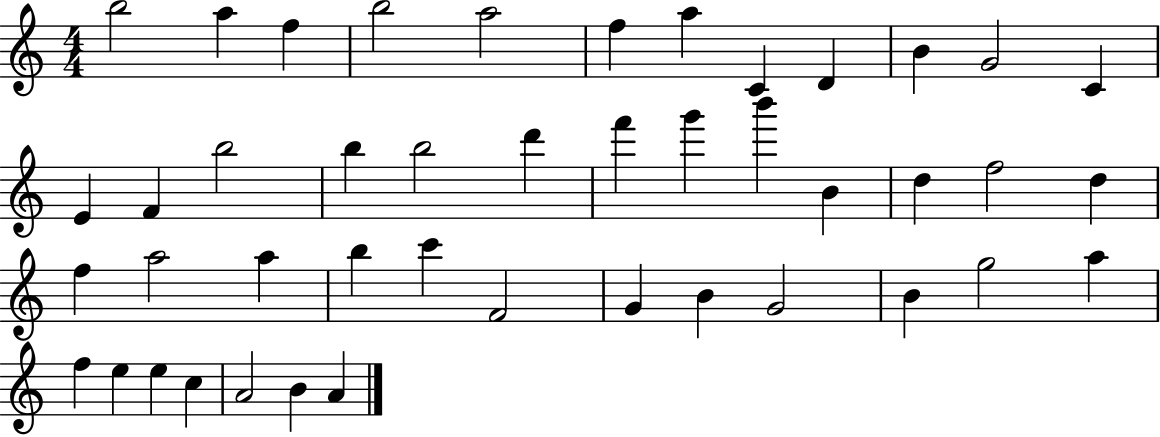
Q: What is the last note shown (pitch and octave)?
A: A4